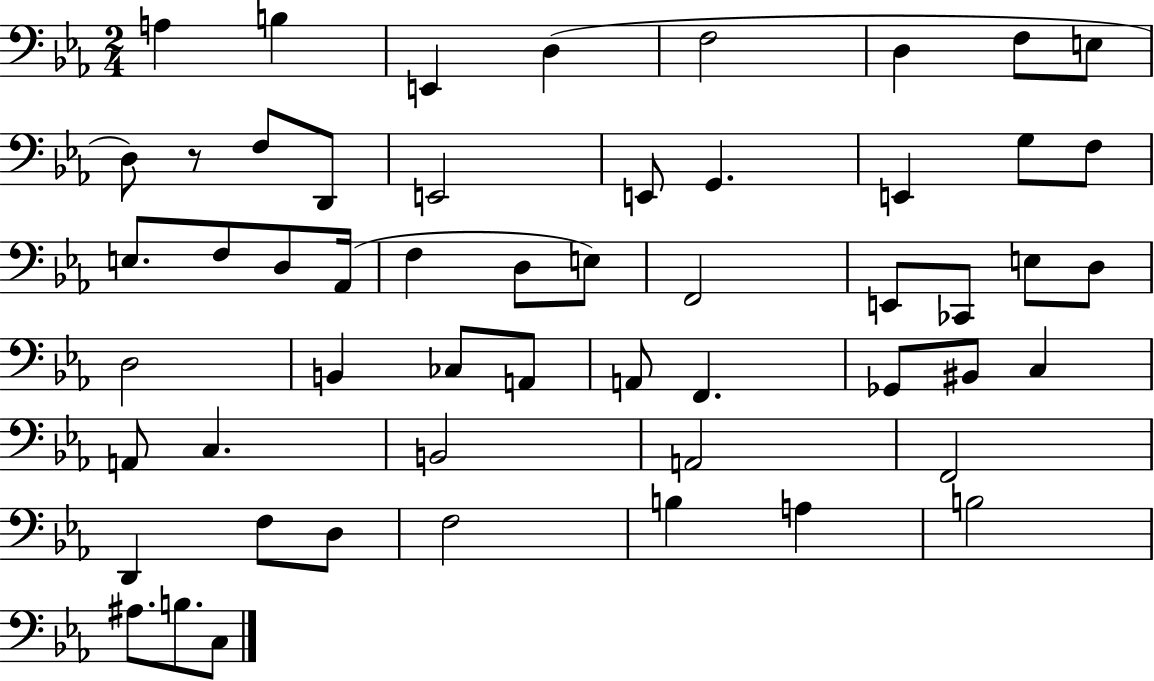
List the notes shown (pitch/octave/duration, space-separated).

A3/q B3/q E2/q D3/q F3/h D3/q F3/e E3/e D3/e R/e F3/e D2/e E2/h E2/e G2/q. E2/q G3/e F3/e E3/e. F3/e D3/e Ab2/s F3/q D3/e E3/e F2/h E2/e Cb2/e E3/e D3/e D3/h B2/q Cb3/e A2/e A2/e F2/q. Gb2/e B#2/e C3/q A2/e C3/q. B2/h A2/h F2/h D2/q F3/e D3/e F3/h B3/q A3/q B3/h A#3/e. B3/e. C3/e